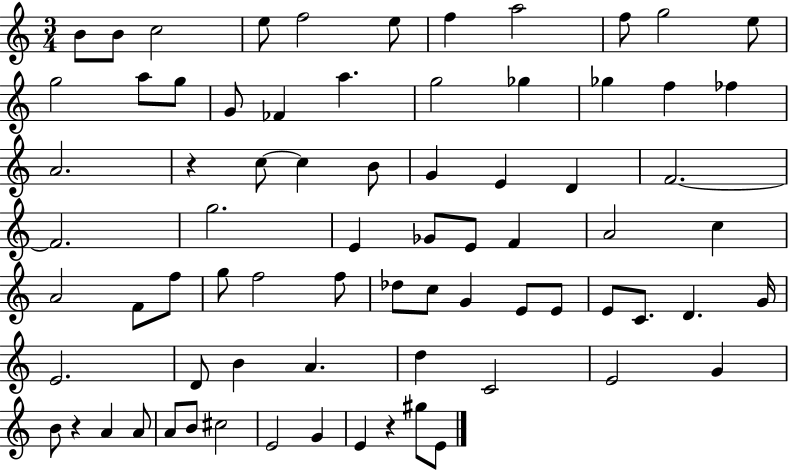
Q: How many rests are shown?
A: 3